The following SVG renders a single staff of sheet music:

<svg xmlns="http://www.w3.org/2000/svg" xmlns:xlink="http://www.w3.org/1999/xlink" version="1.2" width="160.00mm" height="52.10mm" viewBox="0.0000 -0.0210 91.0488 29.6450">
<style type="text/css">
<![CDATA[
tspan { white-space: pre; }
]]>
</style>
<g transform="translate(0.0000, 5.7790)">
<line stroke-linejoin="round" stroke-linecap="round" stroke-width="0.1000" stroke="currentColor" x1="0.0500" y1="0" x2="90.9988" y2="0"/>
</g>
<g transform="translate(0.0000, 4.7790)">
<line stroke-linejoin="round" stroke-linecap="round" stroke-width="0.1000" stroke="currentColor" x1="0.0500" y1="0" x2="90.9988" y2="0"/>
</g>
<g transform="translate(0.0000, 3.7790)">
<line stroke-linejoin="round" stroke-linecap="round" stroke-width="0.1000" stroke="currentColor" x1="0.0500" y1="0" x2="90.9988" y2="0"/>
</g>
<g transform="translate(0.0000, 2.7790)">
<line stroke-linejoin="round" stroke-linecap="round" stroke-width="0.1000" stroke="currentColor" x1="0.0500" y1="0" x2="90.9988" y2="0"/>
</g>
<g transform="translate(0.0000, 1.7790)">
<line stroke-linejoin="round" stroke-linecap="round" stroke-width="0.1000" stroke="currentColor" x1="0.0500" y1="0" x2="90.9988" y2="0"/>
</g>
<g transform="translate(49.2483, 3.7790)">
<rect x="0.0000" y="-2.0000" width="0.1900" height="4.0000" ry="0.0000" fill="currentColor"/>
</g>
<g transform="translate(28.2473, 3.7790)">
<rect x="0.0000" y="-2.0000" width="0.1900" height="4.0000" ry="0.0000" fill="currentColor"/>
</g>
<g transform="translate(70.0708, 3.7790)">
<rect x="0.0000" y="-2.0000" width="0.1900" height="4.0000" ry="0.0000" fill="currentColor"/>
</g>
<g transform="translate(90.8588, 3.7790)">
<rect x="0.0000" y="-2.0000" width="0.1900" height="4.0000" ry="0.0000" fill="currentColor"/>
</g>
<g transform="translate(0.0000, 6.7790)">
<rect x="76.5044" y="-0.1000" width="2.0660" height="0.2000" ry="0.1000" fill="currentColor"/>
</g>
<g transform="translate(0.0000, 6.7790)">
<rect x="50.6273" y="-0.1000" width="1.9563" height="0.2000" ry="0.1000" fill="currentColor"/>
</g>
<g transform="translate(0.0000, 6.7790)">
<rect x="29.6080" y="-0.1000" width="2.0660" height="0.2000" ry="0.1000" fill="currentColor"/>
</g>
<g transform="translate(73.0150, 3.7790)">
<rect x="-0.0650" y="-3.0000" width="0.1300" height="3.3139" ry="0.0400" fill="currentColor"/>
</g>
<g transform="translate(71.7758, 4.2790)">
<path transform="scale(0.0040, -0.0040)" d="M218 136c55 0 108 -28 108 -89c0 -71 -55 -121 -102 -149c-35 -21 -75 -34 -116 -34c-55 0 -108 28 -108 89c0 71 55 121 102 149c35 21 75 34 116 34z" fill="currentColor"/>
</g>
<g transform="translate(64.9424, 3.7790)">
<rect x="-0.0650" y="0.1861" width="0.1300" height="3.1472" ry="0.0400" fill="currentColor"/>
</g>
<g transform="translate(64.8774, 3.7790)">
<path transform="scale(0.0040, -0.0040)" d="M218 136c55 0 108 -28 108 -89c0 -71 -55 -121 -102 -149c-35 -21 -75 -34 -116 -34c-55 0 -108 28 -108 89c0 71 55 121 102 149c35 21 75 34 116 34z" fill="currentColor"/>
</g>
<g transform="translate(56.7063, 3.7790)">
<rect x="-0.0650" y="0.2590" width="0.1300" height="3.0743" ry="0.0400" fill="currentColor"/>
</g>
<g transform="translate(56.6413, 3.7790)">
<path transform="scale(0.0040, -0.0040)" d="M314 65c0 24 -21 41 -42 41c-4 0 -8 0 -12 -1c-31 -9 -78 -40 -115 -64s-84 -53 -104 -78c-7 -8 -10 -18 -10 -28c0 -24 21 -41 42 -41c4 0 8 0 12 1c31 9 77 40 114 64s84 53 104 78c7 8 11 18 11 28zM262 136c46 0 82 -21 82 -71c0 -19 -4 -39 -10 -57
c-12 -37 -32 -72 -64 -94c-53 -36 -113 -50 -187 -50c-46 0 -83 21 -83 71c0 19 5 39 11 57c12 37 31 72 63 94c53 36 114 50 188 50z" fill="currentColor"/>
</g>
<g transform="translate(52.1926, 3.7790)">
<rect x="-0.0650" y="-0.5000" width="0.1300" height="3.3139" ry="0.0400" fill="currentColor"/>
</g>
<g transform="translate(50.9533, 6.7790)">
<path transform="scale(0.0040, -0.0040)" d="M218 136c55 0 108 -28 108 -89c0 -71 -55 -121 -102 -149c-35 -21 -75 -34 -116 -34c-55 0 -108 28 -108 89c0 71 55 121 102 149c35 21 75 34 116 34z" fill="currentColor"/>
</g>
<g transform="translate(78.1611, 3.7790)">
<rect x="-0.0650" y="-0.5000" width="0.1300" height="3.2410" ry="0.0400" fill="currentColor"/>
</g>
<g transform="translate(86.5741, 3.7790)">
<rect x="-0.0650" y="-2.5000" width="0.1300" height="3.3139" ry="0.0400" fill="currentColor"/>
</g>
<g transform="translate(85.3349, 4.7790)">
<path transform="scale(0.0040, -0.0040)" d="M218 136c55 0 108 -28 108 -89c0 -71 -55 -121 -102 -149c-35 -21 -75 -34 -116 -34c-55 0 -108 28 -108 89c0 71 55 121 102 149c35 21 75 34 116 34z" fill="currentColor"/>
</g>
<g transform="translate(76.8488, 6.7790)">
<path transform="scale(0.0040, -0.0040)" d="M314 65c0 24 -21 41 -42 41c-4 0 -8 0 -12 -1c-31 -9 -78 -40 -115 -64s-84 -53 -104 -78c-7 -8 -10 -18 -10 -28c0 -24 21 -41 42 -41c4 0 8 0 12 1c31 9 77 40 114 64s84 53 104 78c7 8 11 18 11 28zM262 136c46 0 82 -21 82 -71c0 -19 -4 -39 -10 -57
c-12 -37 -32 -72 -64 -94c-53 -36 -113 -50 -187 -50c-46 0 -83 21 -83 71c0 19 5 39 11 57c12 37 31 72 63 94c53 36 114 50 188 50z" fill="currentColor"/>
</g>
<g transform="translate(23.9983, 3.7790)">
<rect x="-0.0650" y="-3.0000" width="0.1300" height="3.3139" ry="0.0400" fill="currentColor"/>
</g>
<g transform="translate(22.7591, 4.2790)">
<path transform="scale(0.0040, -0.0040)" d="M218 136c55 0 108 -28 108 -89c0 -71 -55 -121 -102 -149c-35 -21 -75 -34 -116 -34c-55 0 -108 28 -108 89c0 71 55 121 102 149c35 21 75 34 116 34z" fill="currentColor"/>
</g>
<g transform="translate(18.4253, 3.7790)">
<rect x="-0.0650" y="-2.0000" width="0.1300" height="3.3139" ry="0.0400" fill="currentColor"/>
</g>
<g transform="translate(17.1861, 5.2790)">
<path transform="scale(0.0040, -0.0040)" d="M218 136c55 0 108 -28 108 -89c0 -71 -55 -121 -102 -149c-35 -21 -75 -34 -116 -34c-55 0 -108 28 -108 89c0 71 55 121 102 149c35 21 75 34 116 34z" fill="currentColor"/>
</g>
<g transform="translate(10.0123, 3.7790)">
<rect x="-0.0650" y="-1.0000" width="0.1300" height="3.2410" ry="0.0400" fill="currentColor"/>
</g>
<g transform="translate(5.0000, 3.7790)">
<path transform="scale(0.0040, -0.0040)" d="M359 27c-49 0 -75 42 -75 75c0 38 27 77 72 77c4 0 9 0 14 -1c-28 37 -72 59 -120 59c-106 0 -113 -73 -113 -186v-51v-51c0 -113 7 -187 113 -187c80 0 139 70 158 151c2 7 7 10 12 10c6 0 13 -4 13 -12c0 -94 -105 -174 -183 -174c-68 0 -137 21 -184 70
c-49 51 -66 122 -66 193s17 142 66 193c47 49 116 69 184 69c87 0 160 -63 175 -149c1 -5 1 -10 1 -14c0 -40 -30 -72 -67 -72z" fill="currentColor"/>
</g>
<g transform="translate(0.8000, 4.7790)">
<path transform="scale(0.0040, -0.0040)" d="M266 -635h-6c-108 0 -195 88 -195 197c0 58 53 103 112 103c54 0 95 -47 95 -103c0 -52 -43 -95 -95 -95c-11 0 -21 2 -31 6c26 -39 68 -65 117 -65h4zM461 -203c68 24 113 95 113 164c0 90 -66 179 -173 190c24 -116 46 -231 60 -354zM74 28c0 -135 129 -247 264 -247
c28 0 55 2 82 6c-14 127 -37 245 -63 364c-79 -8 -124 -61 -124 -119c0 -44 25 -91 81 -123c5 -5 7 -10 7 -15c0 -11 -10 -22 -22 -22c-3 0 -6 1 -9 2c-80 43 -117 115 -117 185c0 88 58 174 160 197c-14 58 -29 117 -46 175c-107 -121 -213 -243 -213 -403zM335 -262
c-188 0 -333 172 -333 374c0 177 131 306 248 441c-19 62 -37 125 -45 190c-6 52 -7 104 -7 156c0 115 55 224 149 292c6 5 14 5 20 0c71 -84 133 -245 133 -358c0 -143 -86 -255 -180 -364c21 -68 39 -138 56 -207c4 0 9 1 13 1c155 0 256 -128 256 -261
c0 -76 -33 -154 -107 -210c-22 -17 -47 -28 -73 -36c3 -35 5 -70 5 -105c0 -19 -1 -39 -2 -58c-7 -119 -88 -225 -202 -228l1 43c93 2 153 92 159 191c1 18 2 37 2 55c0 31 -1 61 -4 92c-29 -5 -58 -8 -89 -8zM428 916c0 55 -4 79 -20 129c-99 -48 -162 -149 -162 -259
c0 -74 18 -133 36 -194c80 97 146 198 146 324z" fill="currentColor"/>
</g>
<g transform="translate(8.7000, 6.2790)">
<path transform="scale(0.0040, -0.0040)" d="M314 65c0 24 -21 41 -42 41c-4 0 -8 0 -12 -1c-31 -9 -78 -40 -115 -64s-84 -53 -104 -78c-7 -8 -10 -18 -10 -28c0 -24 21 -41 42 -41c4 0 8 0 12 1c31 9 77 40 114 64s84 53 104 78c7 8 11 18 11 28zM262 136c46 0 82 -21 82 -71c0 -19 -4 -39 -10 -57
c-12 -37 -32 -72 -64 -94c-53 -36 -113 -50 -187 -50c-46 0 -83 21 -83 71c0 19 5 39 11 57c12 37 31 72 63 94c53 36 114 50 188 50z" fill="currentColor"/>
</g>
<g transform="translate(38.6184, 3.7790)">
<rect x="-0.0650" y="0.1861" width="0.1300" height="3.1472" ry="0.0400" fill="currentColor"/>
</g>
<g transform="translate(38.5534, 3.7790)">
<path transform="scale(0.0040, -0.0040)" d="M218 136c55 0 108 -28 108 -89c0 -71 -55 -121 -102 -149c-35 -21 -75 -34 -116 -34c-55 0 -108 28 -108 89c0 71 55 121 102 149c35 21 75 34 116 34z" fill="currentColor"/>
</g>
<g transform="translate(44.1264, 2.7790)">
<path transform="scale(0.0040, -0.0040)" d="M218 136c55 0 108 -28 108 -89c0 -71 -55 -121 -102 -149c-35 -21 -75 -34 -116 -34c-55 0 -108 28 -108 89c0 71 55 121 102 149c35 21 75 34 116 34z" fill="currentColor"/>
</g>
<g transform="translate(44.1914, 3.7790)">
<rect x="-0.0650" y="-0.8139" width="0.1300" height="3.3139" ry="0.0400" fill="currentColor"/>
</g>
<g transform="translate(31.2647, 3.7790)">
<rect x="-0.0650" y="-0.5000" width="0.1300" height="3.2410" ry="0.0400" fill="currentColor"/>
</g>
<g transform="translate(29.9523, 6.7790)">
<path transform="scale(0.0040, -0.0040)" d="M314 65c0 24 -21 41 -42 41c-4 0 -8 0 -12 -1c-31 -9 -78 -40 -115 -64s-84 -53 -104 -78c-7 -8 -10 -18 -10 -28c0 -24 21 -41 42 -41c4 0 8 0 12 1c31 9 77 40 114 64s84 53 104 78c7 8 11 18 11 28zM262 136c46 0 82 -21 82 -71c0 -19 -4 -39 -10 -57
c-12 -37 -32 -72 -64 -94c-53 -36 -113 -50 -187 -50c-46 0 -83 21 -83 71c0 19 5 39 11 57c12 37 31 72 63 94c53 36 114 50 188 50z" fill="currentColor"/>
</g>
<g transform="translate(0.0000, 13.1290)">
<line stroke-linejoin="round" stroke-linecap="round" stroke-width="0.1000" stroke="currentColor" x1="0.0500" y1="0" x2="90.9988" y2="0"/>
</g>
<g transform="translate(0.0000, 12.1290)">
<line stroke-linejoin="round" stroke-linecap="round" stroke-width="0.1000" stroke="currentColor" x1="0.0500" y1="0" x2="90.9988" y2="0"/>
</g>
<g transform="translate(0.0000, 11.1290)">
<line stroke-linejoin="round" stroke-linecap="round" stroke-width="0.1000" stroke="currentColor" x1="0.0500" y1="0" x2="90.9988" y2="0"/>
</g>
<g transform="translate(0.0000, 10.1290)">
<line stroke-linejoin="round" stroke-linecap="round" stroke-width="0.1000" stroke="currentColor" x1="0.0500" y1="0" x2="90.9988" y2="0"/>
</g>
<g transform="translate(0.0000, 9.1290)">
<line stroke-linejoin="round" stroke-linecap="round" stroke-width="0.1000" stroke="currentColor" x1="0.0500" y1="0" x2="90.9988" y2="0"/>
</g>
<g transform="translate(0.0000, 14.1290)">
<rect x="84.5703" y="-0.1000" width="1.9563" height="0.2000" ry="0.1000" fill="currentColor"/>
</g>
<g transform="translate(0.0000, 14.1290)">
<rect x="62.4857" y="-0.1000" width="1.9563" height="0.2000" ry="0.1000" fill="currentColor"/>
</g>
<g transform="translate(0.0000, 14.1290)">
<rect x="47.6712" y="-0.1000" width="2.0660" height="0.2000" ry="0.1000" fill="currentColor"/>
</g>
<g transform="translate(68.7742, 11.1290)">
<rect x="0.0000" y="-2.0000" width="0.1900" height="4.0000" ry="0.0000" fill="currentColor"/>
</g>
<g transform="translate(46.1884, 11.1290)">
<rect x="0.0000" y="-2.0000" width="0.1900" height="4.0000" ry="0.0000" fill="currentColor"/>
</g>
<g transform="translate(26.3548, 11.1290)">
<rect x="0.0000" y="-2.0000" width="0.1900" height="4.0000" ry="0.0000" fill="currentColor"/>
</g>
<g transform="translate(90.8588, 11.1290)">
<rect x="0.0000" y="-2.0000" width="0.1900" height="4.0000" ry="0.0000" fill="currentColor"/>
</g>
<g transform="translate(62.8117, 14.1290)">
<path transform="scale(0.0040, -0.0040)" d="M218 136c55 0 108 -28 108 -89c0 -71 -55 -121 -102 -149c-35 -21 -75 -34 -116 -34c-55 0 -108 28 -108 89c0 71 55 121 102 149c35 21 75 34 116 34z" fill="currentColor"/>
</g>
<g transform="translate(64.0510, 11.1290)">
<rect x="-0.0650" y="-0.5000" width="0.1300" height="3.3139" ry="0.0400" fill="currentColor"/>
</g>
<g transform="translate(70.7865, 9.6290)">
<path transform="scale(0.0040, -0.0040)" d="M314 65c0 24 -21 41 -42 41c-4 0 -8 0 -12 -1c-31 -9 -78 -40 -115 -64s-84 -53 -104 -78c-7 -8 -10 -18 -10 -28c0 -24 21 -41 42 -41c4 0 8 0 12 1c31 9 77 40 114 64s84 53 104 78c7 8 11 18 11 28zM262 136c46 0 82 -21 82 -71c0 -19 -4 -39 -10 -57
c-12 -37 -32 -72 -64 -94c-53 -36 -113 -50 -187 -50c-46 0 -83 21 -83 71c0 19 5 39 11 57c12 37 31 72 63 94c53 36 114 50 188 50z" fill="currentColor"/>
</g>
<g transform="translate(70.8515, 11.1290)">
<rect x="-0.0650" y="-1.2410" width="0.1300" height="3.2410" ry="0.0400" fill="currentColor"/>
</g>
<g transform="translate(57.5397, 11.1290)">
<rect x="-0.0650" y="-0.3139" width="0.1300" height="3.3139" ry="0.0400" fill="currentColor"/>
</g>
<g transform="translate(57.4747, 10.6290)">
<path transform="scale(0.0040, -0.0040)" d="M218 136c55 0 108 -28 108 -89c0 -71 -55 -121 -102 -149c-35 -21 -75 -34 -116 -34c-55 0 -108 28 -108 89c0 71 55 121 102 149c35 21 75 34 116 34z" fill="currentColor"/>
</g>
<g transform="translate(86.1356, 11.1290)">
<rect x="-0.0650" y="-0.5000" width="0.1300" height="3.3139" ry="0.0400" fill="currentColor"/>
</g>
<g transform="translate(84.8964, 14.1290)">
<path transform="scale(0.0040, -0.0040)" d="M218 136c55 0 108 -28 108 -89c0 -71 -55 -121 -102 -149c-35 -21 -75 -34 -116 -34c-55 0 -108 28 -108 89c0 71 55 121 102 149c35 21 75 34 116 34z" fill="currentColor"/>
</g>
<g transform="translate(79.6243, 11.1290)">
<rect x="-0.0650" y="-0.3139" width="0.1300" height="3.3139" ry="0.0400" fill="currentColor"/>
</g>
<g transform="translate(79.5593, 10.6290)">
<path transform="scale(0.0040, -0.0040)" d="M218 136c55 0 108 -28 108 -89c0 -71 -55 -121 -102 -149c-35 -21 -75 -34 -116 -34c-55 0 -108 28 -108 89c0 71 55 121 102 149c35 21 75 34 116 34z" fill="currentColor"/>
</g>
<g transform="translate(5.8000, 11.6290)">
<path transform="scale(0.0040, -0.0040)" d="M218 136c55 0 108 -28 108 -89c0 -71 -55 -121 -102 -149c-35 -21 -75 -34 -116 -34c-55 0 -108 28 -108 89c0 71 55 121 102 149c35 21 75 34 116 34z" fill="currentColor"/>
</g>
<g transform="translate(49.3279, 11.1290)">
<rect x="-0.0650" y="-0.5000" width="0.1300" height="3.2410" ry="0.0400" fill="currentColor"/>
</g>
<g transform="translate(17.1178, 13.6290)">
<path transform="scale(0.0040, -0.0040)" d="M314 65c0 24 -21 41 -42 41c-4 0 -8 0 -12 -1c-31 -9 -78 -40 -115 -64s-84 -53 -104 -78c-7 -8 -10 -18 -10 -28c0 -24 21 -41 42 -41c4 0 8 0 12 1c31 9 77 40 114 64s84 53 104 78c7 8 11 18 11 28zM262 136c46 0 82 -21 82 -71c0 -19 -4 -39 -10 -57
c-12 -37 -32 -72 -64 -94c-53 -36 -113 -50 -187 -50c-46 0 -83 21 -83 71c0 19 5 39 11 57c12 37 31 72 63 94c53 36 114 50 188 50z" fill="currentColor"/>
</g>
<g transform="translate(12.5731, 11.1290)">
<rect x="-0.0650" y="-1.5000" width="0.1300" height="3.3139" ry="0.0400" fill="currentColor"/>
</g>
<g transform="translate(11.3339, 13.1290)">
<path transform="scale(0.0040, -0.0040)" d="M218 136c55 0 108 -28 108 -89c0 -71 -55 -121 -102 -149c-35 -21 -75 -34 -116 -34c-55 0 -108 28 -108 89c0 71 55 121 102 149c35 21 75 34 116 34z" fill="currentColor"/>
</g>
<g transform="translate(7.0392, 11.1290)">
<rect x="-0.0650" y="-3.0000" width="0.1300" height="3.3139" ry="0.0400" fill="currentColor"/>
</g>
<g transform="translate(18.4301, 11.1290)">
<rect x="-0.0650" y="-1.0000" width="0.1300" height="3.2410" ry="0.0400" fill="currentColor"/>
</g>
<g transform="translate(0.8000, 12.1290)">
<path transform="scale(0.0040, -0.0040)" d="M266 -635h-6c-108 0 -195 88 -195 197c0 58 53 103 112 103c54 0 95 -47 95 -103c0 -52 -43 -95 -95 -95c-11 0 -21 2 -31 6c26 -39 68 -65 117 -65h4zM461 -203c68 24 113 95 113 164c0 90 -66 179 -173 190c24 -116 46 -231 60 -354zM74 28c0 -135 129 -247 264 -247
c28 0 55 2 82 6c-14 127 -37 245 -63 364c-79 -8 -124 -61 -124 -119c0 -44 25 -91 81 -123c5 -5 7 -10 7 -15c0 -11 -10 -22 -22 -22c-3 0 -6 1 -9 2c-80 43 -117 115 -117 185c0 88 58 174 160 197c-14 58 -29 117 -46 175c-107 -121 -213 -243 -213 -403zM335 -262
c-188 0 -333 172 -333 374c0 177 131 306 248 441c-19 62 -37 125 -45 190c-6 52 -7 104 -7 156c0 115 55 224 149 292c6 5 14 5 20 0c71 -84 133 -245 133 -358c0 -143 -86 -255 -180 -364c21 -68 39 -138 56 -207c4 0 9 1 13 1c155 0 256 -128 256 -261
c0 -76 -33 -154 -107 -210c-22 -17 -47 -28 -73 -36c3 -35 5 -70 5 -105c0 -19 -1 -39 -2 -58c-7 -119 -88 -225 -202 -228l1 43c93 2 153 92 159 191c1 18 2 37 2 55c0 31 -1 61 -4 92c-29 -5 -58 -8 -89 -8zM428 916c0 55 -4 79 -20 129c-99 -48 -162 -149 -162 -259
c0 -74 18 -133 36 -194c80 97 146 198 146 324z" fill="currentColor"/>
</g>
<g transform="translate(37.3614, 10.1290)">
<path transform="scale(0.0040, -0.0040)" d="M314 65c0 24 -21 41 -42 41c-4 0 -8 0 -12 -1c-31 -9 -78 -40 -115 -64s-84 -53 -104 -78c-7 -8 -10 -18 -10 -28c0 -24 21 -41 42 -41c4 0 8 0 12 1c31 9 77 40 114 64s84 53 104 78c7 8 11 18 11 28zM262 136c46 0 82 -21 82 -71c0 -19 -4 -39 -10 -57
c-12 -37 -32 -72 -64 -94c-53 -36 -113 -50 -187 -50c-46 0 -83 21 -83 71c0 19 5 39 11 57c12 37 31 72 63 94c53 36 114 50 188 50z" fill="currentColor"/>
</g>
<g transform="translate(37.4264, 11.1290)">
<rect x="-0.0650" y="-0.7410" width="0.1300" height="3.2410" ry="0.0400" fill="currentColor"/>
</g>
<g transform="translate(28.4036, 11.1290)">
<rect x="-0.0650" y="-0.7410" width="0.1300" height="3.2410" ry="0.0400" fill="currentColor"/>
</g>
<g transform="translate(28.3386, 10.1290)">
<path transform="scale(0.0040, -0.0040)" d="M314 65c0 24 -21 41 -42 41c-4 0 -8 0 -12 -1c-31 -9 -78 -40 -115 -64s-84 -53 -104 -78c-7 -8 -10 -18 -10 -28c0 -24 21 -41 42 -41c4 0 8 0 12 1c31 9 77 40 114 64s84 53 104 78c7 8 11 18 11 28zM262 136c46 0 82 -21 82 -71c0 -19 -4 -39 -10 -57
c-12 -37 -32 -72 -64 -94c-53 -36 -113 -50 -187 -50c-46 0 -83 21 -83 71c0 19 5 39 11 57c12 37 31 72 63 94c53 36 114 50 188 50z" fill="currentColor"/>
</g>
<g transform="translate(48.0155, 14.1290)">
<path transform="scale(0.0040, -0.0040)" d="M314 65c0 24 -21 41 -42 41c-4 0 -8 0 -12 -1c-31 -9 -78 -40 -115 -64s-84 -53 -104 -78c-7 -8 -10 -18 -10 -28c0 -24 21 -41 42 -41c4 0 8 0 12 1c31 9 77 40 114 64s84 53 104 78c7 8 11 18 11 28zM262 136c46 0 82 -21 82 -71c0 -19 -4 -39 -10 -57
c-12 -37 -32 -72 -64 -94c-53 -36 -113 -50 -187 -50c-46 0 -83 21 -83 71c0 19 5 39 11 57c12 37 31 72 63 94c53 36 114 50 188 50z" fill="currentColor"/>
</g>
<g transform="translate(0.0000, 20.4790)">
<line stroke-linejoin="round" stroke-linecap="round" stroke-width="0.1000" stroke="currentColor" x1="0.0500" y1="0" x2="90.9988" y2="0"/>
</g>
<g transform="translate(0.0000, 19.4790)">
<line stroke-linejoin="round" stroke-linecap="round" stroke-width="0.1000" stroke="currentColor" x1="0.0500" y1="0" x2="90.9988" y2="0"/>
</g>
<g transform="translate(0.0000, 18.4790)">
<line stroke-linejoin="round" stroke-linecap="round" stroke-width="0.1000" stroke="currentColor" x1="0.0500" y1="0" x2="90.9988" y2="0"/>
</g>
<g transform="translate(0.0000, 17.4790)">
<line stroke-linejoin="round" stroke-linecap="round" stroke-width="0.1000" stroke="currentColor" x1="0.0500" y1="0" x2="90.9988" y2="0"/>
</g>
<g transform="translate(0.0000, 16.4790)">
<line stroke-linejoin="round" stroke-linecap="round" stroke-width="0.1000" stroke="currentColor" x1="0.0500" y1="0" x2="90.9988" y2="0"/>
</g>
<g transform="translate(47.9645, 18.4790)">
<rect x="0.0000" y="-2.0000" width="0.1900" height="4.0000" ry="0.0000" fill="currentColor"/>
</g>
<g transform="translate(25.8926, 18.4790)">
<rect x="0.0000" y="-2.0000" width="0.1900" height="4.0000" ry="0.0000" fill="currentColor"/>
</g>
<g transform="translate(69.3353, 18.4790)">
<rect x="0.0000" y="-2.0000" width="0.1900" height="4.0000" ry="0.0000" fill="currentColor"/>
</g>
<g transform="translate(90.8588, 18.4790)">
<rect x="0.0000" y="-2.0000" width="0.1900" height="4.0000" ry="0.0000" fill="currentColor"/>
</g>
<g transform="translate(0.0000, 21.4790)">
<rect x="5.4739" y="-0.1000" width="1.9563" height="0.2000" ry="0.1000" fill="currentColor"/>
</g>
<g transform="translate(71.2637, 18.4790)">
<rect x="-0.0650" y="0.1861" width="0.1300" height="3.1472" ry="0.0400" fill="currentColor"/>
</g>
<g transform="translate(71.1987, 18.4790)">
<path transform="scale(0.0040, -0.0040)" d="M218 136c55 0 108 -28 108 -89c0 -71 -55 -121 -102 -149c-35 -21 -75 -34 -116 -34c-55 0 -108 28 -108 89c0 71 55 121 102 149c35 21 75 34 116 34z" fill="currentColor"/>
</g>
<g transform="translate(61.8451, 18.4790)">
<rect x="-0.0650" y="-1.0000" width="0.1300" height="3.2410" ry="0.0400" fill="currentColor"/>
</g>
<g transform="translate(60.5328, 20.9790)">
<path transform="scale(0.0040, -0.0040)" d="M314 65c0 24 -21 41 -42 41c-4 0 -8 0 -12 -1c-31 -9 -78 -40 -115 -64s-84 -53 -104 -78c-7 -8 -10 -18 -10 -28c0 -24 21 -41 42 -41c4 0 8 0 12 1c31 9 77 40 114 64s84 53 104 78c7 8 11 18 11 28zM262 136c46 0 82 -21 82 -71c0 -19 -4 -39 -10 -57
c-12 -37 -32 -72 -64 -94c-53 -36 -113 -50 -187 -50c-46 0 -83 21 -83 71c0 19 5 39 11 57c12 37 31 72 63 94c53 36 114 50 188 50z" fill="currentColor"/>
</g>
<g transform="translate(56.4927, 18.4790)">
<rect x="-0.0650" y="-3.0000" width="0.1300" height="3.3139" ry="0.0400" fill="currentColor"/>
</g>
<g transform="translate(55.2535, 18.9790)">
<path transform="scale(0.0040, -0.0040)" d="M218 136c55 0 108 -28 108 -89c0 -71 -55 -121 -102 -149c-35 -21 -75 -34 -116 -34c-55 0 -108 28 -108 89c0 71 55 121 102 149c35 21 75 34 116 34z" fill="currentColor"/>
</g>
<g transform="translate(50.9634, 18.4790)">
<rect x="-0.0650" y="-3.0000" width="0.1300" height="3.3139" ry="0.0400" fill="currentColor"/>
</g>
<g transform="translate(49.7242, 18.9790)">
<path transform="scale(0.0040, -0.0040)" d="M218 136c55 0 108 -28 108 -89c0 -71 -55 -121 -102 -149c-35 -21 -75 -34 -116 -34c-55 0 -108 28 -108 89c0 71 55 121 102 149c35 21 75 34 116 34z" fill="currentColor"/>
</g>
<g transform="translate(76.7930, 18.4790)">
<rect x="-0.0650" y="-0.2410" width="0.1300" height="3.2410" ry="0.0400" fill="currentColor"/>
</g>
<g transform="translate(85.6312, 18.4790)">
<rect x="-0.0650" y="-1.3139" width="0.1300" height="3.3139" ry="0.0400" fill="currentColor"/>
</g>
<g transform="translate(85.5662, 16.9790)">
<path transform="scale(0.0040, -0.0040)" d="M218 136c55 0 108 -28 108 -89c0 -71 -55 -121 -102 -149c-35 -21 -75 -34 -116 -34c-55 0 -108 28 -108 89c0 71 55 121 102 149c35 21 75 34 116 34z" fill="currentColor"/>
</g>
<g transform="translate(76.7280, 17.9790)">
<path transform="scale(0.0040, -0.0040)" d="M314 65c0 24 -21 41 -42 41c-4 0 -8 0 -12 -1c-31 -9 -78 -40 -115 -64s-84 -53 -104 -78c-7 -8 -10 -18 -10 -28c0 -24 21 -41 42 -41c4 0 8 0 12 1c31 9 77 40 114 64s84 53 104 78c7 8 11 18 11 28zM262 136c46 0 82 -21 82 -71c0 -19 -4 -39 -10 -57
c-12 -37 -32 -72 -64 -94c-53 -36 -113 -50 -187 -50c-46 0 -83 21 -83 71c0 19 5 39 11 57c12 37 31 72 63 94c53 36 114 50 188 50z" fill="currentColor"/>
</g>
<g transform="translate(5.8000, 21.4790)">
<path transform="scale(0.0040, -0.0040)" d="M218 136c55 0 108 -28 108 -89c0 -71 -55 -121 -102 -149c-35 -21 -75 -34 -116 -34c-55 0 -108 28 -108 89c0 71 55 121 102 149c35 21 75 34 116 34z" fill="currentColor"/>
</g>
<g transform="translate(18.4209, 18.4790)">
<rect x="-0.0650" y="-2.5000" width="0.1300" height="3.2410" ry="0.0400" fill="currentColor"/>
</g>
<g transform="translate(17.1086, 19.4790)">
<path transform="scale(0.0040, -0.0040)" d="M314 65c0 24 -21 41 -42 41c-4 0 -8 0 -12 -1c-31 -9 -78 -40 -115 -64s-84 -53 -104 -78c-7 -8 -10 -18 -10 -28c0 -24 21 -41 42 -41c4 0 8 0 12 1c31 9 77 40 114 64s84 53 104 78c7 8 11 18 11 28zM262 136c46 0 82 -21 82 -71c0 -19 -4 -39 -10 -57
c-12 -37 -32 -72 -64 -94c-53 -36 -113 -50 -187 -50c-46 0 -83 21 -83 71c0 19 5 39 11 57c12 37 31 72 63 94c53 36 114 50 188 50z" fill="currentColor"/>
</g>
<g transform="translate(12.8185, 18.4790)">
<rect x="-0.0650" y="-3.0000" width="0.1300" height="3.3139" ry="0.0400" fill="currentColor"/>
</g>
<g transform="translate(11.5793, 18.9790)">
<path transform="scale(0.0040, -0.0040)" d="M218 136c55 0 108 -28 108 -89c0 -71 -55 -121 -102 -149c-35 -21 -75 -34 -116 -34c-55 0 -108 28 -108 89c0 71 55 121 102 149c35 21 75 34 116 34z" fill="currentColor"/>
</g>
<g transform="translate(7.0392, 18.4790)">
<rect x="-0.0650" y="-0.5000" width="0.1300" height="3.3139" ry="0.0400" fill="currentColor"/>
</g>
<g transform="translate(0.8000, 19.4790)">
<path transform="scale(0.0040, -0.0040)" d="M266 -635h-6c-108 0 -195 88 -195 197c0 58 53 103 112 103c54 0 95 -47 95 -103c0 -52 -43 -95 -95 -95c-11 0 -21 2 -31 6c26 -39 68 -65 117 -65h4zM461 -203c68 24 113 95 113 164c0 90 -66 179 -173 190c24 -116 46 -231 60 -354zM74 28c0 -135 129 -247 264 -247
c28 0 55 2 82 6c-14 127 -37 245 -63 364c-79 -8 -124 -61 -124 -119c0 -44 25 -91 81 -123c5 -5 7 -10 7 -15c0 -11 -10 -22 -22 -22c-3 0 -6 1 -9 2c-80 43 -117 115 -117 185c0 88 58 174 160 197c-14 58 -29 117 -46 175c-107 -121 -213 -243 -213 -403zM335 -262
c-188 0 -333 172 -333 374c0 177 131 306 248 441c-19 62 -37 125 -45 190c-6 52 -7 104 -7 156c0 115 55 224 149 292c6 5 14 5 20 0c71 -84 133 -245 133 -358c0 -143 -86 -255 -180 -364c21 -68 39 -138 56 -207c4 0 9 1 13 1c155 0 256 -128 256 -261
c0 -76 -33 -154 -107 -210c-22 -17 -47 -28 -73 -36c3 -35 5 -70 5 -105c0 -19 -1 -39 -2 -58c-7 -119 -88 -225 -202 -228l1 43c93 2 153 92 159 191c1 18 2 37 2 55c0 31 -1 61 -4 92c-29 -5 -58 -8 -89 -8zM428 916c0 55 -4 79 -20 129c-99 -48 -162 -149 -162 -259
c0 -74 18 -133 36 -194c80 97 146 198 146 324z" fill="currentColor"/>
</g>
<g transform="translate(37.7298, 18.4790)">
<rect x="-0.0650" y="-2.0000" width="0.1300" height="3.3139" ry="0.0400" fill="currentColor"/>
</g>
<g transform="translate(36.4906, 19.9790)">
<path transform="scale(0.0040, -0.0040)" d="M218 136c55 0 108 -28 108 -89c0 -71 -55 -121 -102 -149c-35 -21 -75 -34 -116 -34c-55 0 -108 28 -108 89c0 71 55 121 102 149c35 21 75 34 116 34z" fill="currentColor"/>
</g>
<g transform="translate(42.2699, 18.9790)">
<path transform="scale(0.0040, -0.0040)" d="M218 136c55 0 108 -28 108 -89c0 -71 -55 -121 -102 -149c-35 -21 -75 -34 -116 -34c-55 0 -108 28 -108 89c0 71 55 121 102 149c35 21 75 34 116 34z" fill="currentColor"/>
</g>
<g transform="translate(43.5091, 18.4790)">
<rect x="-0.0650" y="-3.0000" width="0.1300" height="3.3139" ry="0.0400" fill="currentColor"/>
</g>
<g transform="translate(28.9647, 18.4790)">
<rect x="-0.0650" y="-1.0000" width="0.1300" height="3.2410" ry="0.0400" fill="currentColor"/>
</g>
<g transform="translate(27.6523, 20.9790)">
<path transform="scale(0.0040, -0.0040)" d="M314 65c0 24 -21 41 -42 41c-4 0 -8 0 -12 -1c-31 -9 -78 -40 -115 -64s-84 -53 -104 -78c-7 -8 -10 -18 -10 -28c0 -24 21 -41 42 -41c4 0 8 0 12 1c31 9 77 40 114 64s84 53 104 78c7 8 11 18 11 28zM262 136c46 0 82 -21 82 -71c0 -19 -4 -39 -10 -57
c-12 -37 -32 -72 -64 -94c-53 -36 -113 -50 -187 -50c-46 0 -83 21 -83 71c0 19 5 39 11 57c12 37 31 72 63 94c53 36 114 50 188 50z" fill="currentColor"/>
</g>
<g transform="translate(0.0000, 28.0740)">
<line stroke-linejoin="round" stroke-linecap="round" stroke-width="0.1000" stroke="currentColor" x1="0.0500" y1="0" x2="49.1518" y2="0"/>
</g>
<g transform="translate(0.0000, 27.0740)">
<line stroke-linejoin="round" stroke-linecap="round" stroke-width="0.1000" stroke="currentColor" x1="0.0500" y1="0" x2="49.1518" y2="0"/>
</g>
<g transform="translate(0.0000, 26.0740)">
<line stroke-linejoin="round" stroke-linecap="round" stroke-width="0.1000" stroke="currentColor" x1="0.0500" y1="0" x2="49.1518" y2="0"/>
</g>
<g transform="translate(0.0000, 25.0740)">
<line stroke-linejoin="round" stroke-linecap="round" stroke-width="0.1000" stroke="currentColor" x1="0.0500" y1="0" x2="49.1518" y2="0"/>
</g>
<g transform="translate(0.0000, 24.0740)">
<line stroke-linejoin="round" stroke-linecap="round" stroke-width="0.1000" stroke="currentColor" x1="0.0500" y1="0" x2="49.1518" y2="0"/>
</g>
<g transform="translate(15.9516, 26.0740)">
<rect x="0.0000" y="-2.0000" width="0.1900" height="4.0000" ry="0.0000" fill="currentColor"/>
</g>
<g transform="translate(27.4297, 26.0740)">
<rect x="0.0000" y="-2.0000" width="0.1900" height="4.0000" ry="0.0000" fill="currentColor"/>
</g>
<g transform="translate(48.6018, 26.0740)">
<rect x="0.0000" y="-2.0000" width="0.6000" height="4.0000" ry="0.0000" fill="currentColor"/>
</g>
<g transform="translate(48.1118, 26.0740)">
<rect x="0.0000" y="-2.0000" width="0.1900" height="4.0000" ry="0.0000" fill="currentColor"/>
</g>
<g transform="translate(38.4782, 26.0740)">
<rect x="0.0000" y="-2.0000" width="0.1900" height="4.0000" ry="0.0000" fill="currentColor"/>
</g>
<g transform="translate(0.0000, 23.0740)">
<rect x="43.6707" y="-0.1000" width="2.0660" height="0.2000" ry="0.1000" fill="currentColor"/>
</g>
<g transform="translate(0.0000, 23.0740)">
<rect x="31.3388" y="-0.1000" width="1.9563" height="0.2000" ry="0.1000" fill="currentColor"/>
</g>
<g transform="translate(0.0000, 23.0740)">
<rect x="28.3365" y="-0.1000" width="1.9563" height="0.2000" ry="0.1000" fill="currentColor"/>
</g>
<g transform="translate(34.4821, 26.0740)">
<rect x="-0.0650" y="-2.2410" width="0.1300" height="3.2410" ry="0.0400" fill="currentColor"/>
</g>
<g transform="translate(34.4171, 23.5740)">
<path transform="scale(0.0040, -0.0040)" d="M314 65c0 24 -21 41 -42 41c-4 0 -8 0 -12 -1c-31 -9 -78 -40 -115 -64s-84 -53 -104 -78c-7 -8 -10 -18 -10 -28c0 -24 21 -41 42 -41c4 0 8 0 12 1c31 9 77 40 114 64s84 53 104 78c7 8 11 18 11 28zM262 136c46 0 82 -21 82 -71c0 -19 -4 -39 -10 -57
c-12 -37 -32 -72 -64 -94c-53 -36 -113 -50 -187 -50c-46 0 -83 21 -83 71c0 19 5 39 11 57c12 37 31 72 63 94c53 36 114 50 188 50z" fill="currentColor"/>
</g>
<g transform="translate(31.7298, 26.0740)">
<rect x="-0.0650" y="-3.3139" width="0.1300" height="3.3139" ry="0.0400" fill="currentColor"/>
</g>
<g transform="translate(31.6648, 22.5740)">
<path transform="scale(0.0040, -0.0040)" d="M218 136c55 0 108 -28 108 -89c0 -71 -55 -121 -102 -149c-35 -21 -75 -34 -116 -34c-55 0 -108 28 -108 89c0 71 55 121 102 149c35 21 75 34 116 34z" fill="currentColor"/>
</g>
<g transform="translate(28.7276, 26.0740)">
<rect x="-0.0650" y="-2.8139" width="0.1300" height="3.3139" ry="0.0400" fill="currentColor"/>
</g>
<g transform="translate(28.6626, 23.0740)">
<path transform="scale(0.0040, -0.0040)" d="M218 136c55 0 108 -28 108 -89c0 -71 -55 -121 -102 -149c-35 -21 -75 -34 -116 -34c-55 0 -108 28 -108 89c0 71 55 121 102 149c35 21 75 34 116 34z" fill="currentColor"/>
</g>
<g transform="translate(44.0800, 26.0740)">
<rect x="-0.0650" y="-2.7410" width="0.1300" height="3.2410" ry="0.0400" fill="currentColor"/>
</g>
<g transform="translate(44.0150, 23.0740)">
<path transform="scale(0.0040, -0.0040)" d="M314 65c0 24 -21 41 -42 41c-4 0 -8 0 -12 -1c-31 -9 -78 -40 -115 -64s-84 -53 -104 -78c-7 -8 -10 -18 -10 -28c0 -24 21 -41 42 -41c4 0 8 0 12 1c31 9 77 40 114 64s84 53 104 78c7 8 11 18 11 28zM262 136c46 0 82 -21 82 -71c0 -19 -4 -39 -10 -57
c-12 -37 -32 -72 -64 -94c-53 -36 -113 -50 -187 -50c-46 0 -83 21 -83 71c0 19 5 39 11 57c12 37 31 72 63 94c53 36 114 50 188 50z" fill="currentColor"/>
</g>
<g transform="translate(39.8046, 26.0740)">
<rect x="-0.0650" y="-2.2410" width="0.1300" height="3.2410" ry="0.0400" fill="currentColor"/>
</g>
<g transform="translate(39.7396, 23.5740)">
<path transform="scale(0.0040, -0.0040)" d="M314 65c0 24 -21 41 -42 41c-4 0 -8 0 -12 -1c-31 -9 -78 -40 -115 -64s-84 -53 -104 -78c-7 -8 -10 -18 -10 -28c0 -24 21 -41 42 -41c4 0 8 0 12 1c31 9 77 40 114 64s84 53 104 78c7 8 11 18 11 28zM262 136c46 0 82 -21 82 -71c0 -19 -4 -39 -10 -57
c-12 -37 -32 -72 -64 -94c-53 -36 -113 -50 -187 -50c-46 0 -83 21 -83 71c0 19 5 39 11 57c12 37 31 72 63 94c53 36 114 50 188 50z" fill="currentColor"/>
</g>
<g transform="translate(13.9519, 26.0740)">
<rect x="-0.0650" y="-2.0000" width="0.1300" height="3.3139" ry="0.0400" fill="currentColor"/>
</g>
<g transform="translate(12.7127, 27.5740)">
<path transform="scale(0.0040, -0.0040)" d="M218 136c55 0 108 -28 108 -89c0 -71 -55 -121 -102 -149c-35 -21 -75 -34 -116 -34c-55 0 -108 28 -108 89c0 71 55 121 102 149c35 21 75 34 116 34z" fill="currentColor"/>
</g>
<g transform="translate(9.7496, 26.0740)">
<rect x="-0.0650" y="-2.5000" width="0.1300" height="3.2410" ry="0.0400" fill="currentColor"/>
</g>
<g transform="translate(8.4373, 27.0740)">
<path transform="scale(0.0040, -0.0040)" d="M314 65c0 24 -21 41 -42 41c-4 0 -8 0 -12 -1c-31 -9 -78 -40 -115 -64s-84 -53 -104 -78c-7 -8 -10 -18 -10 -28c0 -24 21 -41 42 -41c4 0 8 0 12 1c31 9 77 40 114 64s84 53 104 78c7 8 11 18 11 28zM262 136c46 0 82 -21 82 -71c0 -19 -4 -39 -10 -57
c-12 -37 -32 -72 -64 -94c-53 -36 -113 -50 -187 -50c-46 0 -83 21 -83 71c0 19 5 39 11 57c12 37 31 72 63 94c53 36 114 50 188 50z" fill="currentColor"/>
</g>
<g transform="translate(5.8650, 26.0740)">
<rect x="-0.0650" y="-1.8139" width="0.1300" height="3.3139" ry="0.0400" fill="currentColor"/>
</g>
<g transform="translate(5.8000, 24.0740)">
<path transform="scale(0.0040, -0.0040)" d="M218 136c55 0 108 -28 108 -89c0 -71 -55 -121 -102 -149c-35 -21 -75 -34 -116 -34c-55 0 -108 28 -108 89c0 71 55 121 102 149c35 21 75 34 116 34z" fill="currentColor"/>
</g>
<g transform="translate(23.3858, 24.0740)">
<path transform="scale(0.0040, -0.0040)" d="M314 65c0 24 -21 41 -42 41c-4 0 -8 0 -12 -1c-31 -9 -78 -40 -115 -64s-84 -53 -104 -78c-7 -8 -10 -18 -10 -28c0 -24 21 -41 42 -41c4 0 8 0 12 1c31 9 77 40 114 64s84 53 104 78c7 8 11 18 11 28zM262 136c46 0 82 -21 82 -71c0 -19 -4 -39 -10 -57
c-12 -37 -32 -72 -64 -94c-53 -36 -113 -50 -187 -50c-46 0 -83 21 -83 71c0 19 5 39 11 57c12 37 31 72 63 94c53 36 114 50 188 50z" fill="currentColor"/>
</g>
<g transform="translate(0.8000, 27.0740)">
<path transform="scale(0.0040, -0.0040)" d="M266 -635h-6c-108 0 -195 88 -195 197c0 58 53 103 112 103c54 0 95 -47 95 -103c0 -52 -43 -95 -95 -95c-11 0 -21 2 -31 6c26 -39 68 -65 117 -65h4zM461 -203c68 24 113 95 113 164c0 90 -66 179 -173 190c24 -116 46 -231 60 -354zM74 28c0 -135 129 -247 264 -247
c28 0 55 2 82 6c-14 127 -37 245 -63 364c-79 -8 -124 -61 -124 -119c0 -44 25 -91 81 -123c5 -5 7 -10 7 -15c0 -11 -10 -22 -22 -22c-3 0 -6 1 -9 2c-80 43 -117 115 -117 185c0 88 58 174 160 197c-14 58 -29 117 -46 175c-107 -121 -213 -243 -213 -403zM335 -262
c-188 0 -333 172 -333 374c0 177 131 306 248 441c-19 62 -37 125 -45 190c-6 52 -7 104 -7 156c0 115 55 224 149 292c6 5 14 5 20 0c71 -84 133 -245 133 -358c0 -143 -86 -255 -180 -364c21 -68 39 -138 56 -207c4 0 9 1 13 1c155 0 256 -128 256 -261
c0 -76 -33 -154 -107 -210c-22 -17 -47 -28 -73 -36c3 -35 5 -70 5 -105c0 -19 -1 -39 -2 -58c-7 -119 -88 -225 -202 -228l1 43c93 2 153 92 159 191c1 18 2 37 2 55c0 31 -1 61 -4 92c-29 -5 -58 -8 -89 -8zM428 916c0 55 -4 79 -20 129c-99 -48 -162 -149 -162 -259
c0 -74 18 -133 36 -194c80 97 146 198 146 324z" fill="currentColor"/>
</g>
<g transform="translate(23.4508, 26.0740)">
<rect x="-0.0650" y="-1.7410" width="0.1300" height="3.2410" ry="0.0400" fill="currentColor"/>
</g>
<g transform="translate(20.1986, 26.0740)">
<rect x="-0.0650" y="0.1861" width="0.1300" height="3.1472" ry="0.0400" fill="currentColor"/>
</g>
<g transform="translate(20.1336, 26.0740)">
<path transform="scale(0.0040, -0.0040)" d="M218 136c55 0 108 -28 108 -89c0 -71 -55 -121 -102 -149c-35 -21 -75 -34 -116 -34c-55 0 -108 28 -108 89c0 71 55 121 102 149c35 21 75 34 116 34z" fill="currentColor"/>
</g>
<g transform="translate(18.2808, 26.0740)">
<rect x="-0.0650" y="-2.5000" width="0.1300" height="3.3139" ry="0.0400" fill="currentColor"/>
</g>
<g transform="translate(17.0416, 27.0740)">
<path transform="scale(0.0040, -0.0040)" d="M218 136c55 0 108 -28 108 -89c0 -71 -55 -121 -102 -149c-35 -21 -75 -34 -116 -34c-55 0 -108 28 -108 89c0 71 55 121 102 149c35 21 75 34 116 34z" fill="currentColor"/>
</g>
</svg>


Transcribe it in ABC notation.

X:1
T:
M:C
L:1/8
K:C
D4 F2 A2 | C4 B2 d2 | C2 B4 B2 | A2 C4 G2 |
A2 E2 D4 | d4 d4 | C4 c2 C2 | e4 c2 C2 |
C2 A2 G4 | D4 F2 A2 | A2 A2 D4 | B2 c4 e2 |
f2 G4 F2 | G2 B2 f4 | a2 b2 g4 | g4 a4 |]